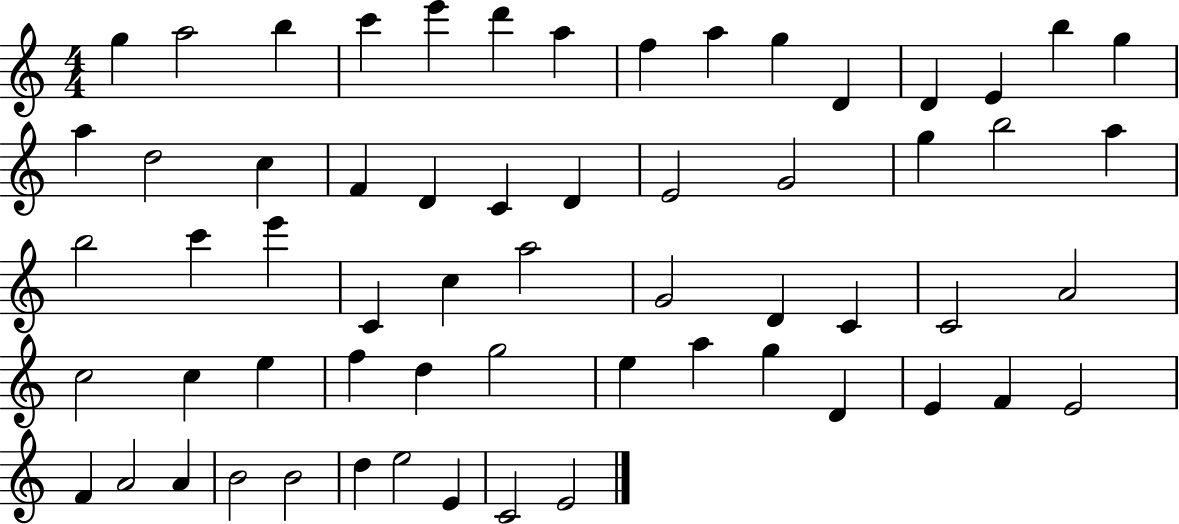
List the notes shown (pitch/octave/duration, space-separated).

G5/q A5/h B5/q C6/q E6/q D6/q A5/q F5/q A5/q G5/q D4/q D4/q E4/q B5/q G5/q A5/q D5/h C5/q F4/q D4/q C4/q D4/q E4/h G4/h G5/q B5/h A5/q B5/h C6/q E6/q C4/q C5/q A5/h G4/h D4/q C4/q C4/h A4/h C5/h C5/q E5/q F5/q D5/q G5/h E5/q A5/q G5/q D4/q E4/q F4/q E4/h F4/q A4/h A4/q B4/h B4/h D5/q E5/h E4/q C4/h E4/h